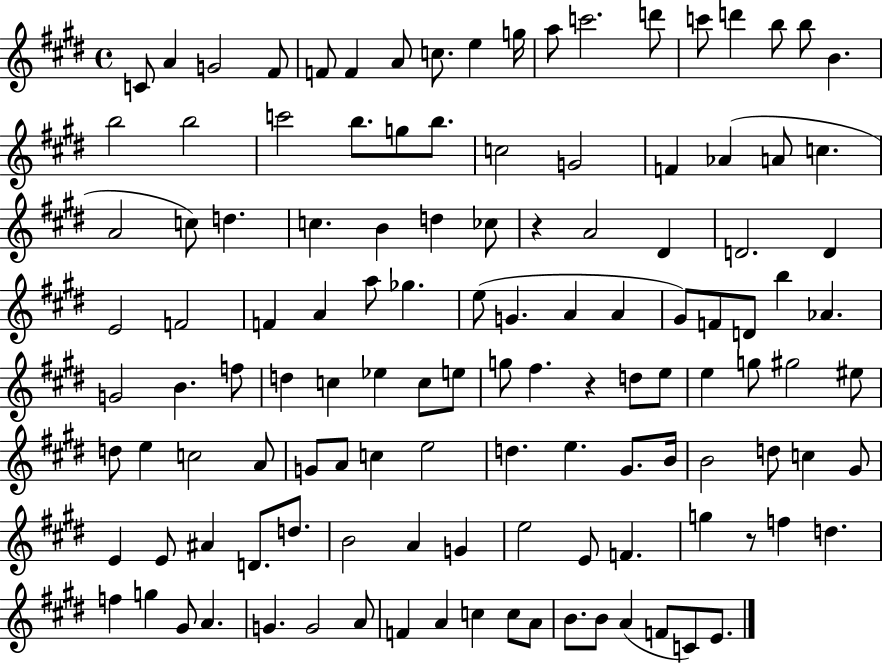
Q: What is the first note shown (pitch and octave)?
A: C4